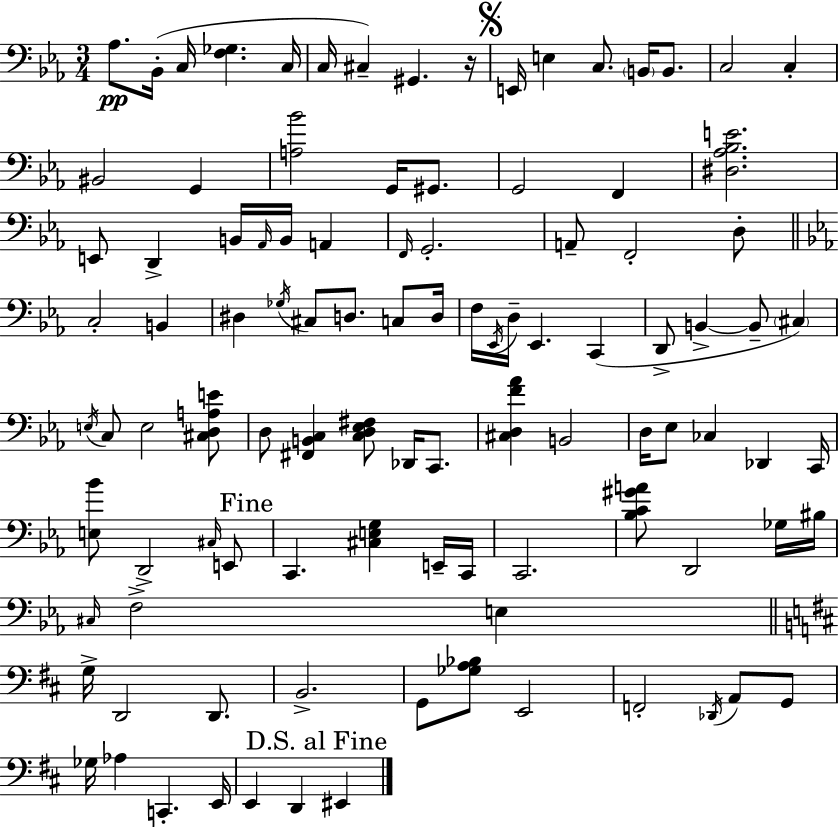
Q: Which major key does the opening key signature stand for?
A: Eb major